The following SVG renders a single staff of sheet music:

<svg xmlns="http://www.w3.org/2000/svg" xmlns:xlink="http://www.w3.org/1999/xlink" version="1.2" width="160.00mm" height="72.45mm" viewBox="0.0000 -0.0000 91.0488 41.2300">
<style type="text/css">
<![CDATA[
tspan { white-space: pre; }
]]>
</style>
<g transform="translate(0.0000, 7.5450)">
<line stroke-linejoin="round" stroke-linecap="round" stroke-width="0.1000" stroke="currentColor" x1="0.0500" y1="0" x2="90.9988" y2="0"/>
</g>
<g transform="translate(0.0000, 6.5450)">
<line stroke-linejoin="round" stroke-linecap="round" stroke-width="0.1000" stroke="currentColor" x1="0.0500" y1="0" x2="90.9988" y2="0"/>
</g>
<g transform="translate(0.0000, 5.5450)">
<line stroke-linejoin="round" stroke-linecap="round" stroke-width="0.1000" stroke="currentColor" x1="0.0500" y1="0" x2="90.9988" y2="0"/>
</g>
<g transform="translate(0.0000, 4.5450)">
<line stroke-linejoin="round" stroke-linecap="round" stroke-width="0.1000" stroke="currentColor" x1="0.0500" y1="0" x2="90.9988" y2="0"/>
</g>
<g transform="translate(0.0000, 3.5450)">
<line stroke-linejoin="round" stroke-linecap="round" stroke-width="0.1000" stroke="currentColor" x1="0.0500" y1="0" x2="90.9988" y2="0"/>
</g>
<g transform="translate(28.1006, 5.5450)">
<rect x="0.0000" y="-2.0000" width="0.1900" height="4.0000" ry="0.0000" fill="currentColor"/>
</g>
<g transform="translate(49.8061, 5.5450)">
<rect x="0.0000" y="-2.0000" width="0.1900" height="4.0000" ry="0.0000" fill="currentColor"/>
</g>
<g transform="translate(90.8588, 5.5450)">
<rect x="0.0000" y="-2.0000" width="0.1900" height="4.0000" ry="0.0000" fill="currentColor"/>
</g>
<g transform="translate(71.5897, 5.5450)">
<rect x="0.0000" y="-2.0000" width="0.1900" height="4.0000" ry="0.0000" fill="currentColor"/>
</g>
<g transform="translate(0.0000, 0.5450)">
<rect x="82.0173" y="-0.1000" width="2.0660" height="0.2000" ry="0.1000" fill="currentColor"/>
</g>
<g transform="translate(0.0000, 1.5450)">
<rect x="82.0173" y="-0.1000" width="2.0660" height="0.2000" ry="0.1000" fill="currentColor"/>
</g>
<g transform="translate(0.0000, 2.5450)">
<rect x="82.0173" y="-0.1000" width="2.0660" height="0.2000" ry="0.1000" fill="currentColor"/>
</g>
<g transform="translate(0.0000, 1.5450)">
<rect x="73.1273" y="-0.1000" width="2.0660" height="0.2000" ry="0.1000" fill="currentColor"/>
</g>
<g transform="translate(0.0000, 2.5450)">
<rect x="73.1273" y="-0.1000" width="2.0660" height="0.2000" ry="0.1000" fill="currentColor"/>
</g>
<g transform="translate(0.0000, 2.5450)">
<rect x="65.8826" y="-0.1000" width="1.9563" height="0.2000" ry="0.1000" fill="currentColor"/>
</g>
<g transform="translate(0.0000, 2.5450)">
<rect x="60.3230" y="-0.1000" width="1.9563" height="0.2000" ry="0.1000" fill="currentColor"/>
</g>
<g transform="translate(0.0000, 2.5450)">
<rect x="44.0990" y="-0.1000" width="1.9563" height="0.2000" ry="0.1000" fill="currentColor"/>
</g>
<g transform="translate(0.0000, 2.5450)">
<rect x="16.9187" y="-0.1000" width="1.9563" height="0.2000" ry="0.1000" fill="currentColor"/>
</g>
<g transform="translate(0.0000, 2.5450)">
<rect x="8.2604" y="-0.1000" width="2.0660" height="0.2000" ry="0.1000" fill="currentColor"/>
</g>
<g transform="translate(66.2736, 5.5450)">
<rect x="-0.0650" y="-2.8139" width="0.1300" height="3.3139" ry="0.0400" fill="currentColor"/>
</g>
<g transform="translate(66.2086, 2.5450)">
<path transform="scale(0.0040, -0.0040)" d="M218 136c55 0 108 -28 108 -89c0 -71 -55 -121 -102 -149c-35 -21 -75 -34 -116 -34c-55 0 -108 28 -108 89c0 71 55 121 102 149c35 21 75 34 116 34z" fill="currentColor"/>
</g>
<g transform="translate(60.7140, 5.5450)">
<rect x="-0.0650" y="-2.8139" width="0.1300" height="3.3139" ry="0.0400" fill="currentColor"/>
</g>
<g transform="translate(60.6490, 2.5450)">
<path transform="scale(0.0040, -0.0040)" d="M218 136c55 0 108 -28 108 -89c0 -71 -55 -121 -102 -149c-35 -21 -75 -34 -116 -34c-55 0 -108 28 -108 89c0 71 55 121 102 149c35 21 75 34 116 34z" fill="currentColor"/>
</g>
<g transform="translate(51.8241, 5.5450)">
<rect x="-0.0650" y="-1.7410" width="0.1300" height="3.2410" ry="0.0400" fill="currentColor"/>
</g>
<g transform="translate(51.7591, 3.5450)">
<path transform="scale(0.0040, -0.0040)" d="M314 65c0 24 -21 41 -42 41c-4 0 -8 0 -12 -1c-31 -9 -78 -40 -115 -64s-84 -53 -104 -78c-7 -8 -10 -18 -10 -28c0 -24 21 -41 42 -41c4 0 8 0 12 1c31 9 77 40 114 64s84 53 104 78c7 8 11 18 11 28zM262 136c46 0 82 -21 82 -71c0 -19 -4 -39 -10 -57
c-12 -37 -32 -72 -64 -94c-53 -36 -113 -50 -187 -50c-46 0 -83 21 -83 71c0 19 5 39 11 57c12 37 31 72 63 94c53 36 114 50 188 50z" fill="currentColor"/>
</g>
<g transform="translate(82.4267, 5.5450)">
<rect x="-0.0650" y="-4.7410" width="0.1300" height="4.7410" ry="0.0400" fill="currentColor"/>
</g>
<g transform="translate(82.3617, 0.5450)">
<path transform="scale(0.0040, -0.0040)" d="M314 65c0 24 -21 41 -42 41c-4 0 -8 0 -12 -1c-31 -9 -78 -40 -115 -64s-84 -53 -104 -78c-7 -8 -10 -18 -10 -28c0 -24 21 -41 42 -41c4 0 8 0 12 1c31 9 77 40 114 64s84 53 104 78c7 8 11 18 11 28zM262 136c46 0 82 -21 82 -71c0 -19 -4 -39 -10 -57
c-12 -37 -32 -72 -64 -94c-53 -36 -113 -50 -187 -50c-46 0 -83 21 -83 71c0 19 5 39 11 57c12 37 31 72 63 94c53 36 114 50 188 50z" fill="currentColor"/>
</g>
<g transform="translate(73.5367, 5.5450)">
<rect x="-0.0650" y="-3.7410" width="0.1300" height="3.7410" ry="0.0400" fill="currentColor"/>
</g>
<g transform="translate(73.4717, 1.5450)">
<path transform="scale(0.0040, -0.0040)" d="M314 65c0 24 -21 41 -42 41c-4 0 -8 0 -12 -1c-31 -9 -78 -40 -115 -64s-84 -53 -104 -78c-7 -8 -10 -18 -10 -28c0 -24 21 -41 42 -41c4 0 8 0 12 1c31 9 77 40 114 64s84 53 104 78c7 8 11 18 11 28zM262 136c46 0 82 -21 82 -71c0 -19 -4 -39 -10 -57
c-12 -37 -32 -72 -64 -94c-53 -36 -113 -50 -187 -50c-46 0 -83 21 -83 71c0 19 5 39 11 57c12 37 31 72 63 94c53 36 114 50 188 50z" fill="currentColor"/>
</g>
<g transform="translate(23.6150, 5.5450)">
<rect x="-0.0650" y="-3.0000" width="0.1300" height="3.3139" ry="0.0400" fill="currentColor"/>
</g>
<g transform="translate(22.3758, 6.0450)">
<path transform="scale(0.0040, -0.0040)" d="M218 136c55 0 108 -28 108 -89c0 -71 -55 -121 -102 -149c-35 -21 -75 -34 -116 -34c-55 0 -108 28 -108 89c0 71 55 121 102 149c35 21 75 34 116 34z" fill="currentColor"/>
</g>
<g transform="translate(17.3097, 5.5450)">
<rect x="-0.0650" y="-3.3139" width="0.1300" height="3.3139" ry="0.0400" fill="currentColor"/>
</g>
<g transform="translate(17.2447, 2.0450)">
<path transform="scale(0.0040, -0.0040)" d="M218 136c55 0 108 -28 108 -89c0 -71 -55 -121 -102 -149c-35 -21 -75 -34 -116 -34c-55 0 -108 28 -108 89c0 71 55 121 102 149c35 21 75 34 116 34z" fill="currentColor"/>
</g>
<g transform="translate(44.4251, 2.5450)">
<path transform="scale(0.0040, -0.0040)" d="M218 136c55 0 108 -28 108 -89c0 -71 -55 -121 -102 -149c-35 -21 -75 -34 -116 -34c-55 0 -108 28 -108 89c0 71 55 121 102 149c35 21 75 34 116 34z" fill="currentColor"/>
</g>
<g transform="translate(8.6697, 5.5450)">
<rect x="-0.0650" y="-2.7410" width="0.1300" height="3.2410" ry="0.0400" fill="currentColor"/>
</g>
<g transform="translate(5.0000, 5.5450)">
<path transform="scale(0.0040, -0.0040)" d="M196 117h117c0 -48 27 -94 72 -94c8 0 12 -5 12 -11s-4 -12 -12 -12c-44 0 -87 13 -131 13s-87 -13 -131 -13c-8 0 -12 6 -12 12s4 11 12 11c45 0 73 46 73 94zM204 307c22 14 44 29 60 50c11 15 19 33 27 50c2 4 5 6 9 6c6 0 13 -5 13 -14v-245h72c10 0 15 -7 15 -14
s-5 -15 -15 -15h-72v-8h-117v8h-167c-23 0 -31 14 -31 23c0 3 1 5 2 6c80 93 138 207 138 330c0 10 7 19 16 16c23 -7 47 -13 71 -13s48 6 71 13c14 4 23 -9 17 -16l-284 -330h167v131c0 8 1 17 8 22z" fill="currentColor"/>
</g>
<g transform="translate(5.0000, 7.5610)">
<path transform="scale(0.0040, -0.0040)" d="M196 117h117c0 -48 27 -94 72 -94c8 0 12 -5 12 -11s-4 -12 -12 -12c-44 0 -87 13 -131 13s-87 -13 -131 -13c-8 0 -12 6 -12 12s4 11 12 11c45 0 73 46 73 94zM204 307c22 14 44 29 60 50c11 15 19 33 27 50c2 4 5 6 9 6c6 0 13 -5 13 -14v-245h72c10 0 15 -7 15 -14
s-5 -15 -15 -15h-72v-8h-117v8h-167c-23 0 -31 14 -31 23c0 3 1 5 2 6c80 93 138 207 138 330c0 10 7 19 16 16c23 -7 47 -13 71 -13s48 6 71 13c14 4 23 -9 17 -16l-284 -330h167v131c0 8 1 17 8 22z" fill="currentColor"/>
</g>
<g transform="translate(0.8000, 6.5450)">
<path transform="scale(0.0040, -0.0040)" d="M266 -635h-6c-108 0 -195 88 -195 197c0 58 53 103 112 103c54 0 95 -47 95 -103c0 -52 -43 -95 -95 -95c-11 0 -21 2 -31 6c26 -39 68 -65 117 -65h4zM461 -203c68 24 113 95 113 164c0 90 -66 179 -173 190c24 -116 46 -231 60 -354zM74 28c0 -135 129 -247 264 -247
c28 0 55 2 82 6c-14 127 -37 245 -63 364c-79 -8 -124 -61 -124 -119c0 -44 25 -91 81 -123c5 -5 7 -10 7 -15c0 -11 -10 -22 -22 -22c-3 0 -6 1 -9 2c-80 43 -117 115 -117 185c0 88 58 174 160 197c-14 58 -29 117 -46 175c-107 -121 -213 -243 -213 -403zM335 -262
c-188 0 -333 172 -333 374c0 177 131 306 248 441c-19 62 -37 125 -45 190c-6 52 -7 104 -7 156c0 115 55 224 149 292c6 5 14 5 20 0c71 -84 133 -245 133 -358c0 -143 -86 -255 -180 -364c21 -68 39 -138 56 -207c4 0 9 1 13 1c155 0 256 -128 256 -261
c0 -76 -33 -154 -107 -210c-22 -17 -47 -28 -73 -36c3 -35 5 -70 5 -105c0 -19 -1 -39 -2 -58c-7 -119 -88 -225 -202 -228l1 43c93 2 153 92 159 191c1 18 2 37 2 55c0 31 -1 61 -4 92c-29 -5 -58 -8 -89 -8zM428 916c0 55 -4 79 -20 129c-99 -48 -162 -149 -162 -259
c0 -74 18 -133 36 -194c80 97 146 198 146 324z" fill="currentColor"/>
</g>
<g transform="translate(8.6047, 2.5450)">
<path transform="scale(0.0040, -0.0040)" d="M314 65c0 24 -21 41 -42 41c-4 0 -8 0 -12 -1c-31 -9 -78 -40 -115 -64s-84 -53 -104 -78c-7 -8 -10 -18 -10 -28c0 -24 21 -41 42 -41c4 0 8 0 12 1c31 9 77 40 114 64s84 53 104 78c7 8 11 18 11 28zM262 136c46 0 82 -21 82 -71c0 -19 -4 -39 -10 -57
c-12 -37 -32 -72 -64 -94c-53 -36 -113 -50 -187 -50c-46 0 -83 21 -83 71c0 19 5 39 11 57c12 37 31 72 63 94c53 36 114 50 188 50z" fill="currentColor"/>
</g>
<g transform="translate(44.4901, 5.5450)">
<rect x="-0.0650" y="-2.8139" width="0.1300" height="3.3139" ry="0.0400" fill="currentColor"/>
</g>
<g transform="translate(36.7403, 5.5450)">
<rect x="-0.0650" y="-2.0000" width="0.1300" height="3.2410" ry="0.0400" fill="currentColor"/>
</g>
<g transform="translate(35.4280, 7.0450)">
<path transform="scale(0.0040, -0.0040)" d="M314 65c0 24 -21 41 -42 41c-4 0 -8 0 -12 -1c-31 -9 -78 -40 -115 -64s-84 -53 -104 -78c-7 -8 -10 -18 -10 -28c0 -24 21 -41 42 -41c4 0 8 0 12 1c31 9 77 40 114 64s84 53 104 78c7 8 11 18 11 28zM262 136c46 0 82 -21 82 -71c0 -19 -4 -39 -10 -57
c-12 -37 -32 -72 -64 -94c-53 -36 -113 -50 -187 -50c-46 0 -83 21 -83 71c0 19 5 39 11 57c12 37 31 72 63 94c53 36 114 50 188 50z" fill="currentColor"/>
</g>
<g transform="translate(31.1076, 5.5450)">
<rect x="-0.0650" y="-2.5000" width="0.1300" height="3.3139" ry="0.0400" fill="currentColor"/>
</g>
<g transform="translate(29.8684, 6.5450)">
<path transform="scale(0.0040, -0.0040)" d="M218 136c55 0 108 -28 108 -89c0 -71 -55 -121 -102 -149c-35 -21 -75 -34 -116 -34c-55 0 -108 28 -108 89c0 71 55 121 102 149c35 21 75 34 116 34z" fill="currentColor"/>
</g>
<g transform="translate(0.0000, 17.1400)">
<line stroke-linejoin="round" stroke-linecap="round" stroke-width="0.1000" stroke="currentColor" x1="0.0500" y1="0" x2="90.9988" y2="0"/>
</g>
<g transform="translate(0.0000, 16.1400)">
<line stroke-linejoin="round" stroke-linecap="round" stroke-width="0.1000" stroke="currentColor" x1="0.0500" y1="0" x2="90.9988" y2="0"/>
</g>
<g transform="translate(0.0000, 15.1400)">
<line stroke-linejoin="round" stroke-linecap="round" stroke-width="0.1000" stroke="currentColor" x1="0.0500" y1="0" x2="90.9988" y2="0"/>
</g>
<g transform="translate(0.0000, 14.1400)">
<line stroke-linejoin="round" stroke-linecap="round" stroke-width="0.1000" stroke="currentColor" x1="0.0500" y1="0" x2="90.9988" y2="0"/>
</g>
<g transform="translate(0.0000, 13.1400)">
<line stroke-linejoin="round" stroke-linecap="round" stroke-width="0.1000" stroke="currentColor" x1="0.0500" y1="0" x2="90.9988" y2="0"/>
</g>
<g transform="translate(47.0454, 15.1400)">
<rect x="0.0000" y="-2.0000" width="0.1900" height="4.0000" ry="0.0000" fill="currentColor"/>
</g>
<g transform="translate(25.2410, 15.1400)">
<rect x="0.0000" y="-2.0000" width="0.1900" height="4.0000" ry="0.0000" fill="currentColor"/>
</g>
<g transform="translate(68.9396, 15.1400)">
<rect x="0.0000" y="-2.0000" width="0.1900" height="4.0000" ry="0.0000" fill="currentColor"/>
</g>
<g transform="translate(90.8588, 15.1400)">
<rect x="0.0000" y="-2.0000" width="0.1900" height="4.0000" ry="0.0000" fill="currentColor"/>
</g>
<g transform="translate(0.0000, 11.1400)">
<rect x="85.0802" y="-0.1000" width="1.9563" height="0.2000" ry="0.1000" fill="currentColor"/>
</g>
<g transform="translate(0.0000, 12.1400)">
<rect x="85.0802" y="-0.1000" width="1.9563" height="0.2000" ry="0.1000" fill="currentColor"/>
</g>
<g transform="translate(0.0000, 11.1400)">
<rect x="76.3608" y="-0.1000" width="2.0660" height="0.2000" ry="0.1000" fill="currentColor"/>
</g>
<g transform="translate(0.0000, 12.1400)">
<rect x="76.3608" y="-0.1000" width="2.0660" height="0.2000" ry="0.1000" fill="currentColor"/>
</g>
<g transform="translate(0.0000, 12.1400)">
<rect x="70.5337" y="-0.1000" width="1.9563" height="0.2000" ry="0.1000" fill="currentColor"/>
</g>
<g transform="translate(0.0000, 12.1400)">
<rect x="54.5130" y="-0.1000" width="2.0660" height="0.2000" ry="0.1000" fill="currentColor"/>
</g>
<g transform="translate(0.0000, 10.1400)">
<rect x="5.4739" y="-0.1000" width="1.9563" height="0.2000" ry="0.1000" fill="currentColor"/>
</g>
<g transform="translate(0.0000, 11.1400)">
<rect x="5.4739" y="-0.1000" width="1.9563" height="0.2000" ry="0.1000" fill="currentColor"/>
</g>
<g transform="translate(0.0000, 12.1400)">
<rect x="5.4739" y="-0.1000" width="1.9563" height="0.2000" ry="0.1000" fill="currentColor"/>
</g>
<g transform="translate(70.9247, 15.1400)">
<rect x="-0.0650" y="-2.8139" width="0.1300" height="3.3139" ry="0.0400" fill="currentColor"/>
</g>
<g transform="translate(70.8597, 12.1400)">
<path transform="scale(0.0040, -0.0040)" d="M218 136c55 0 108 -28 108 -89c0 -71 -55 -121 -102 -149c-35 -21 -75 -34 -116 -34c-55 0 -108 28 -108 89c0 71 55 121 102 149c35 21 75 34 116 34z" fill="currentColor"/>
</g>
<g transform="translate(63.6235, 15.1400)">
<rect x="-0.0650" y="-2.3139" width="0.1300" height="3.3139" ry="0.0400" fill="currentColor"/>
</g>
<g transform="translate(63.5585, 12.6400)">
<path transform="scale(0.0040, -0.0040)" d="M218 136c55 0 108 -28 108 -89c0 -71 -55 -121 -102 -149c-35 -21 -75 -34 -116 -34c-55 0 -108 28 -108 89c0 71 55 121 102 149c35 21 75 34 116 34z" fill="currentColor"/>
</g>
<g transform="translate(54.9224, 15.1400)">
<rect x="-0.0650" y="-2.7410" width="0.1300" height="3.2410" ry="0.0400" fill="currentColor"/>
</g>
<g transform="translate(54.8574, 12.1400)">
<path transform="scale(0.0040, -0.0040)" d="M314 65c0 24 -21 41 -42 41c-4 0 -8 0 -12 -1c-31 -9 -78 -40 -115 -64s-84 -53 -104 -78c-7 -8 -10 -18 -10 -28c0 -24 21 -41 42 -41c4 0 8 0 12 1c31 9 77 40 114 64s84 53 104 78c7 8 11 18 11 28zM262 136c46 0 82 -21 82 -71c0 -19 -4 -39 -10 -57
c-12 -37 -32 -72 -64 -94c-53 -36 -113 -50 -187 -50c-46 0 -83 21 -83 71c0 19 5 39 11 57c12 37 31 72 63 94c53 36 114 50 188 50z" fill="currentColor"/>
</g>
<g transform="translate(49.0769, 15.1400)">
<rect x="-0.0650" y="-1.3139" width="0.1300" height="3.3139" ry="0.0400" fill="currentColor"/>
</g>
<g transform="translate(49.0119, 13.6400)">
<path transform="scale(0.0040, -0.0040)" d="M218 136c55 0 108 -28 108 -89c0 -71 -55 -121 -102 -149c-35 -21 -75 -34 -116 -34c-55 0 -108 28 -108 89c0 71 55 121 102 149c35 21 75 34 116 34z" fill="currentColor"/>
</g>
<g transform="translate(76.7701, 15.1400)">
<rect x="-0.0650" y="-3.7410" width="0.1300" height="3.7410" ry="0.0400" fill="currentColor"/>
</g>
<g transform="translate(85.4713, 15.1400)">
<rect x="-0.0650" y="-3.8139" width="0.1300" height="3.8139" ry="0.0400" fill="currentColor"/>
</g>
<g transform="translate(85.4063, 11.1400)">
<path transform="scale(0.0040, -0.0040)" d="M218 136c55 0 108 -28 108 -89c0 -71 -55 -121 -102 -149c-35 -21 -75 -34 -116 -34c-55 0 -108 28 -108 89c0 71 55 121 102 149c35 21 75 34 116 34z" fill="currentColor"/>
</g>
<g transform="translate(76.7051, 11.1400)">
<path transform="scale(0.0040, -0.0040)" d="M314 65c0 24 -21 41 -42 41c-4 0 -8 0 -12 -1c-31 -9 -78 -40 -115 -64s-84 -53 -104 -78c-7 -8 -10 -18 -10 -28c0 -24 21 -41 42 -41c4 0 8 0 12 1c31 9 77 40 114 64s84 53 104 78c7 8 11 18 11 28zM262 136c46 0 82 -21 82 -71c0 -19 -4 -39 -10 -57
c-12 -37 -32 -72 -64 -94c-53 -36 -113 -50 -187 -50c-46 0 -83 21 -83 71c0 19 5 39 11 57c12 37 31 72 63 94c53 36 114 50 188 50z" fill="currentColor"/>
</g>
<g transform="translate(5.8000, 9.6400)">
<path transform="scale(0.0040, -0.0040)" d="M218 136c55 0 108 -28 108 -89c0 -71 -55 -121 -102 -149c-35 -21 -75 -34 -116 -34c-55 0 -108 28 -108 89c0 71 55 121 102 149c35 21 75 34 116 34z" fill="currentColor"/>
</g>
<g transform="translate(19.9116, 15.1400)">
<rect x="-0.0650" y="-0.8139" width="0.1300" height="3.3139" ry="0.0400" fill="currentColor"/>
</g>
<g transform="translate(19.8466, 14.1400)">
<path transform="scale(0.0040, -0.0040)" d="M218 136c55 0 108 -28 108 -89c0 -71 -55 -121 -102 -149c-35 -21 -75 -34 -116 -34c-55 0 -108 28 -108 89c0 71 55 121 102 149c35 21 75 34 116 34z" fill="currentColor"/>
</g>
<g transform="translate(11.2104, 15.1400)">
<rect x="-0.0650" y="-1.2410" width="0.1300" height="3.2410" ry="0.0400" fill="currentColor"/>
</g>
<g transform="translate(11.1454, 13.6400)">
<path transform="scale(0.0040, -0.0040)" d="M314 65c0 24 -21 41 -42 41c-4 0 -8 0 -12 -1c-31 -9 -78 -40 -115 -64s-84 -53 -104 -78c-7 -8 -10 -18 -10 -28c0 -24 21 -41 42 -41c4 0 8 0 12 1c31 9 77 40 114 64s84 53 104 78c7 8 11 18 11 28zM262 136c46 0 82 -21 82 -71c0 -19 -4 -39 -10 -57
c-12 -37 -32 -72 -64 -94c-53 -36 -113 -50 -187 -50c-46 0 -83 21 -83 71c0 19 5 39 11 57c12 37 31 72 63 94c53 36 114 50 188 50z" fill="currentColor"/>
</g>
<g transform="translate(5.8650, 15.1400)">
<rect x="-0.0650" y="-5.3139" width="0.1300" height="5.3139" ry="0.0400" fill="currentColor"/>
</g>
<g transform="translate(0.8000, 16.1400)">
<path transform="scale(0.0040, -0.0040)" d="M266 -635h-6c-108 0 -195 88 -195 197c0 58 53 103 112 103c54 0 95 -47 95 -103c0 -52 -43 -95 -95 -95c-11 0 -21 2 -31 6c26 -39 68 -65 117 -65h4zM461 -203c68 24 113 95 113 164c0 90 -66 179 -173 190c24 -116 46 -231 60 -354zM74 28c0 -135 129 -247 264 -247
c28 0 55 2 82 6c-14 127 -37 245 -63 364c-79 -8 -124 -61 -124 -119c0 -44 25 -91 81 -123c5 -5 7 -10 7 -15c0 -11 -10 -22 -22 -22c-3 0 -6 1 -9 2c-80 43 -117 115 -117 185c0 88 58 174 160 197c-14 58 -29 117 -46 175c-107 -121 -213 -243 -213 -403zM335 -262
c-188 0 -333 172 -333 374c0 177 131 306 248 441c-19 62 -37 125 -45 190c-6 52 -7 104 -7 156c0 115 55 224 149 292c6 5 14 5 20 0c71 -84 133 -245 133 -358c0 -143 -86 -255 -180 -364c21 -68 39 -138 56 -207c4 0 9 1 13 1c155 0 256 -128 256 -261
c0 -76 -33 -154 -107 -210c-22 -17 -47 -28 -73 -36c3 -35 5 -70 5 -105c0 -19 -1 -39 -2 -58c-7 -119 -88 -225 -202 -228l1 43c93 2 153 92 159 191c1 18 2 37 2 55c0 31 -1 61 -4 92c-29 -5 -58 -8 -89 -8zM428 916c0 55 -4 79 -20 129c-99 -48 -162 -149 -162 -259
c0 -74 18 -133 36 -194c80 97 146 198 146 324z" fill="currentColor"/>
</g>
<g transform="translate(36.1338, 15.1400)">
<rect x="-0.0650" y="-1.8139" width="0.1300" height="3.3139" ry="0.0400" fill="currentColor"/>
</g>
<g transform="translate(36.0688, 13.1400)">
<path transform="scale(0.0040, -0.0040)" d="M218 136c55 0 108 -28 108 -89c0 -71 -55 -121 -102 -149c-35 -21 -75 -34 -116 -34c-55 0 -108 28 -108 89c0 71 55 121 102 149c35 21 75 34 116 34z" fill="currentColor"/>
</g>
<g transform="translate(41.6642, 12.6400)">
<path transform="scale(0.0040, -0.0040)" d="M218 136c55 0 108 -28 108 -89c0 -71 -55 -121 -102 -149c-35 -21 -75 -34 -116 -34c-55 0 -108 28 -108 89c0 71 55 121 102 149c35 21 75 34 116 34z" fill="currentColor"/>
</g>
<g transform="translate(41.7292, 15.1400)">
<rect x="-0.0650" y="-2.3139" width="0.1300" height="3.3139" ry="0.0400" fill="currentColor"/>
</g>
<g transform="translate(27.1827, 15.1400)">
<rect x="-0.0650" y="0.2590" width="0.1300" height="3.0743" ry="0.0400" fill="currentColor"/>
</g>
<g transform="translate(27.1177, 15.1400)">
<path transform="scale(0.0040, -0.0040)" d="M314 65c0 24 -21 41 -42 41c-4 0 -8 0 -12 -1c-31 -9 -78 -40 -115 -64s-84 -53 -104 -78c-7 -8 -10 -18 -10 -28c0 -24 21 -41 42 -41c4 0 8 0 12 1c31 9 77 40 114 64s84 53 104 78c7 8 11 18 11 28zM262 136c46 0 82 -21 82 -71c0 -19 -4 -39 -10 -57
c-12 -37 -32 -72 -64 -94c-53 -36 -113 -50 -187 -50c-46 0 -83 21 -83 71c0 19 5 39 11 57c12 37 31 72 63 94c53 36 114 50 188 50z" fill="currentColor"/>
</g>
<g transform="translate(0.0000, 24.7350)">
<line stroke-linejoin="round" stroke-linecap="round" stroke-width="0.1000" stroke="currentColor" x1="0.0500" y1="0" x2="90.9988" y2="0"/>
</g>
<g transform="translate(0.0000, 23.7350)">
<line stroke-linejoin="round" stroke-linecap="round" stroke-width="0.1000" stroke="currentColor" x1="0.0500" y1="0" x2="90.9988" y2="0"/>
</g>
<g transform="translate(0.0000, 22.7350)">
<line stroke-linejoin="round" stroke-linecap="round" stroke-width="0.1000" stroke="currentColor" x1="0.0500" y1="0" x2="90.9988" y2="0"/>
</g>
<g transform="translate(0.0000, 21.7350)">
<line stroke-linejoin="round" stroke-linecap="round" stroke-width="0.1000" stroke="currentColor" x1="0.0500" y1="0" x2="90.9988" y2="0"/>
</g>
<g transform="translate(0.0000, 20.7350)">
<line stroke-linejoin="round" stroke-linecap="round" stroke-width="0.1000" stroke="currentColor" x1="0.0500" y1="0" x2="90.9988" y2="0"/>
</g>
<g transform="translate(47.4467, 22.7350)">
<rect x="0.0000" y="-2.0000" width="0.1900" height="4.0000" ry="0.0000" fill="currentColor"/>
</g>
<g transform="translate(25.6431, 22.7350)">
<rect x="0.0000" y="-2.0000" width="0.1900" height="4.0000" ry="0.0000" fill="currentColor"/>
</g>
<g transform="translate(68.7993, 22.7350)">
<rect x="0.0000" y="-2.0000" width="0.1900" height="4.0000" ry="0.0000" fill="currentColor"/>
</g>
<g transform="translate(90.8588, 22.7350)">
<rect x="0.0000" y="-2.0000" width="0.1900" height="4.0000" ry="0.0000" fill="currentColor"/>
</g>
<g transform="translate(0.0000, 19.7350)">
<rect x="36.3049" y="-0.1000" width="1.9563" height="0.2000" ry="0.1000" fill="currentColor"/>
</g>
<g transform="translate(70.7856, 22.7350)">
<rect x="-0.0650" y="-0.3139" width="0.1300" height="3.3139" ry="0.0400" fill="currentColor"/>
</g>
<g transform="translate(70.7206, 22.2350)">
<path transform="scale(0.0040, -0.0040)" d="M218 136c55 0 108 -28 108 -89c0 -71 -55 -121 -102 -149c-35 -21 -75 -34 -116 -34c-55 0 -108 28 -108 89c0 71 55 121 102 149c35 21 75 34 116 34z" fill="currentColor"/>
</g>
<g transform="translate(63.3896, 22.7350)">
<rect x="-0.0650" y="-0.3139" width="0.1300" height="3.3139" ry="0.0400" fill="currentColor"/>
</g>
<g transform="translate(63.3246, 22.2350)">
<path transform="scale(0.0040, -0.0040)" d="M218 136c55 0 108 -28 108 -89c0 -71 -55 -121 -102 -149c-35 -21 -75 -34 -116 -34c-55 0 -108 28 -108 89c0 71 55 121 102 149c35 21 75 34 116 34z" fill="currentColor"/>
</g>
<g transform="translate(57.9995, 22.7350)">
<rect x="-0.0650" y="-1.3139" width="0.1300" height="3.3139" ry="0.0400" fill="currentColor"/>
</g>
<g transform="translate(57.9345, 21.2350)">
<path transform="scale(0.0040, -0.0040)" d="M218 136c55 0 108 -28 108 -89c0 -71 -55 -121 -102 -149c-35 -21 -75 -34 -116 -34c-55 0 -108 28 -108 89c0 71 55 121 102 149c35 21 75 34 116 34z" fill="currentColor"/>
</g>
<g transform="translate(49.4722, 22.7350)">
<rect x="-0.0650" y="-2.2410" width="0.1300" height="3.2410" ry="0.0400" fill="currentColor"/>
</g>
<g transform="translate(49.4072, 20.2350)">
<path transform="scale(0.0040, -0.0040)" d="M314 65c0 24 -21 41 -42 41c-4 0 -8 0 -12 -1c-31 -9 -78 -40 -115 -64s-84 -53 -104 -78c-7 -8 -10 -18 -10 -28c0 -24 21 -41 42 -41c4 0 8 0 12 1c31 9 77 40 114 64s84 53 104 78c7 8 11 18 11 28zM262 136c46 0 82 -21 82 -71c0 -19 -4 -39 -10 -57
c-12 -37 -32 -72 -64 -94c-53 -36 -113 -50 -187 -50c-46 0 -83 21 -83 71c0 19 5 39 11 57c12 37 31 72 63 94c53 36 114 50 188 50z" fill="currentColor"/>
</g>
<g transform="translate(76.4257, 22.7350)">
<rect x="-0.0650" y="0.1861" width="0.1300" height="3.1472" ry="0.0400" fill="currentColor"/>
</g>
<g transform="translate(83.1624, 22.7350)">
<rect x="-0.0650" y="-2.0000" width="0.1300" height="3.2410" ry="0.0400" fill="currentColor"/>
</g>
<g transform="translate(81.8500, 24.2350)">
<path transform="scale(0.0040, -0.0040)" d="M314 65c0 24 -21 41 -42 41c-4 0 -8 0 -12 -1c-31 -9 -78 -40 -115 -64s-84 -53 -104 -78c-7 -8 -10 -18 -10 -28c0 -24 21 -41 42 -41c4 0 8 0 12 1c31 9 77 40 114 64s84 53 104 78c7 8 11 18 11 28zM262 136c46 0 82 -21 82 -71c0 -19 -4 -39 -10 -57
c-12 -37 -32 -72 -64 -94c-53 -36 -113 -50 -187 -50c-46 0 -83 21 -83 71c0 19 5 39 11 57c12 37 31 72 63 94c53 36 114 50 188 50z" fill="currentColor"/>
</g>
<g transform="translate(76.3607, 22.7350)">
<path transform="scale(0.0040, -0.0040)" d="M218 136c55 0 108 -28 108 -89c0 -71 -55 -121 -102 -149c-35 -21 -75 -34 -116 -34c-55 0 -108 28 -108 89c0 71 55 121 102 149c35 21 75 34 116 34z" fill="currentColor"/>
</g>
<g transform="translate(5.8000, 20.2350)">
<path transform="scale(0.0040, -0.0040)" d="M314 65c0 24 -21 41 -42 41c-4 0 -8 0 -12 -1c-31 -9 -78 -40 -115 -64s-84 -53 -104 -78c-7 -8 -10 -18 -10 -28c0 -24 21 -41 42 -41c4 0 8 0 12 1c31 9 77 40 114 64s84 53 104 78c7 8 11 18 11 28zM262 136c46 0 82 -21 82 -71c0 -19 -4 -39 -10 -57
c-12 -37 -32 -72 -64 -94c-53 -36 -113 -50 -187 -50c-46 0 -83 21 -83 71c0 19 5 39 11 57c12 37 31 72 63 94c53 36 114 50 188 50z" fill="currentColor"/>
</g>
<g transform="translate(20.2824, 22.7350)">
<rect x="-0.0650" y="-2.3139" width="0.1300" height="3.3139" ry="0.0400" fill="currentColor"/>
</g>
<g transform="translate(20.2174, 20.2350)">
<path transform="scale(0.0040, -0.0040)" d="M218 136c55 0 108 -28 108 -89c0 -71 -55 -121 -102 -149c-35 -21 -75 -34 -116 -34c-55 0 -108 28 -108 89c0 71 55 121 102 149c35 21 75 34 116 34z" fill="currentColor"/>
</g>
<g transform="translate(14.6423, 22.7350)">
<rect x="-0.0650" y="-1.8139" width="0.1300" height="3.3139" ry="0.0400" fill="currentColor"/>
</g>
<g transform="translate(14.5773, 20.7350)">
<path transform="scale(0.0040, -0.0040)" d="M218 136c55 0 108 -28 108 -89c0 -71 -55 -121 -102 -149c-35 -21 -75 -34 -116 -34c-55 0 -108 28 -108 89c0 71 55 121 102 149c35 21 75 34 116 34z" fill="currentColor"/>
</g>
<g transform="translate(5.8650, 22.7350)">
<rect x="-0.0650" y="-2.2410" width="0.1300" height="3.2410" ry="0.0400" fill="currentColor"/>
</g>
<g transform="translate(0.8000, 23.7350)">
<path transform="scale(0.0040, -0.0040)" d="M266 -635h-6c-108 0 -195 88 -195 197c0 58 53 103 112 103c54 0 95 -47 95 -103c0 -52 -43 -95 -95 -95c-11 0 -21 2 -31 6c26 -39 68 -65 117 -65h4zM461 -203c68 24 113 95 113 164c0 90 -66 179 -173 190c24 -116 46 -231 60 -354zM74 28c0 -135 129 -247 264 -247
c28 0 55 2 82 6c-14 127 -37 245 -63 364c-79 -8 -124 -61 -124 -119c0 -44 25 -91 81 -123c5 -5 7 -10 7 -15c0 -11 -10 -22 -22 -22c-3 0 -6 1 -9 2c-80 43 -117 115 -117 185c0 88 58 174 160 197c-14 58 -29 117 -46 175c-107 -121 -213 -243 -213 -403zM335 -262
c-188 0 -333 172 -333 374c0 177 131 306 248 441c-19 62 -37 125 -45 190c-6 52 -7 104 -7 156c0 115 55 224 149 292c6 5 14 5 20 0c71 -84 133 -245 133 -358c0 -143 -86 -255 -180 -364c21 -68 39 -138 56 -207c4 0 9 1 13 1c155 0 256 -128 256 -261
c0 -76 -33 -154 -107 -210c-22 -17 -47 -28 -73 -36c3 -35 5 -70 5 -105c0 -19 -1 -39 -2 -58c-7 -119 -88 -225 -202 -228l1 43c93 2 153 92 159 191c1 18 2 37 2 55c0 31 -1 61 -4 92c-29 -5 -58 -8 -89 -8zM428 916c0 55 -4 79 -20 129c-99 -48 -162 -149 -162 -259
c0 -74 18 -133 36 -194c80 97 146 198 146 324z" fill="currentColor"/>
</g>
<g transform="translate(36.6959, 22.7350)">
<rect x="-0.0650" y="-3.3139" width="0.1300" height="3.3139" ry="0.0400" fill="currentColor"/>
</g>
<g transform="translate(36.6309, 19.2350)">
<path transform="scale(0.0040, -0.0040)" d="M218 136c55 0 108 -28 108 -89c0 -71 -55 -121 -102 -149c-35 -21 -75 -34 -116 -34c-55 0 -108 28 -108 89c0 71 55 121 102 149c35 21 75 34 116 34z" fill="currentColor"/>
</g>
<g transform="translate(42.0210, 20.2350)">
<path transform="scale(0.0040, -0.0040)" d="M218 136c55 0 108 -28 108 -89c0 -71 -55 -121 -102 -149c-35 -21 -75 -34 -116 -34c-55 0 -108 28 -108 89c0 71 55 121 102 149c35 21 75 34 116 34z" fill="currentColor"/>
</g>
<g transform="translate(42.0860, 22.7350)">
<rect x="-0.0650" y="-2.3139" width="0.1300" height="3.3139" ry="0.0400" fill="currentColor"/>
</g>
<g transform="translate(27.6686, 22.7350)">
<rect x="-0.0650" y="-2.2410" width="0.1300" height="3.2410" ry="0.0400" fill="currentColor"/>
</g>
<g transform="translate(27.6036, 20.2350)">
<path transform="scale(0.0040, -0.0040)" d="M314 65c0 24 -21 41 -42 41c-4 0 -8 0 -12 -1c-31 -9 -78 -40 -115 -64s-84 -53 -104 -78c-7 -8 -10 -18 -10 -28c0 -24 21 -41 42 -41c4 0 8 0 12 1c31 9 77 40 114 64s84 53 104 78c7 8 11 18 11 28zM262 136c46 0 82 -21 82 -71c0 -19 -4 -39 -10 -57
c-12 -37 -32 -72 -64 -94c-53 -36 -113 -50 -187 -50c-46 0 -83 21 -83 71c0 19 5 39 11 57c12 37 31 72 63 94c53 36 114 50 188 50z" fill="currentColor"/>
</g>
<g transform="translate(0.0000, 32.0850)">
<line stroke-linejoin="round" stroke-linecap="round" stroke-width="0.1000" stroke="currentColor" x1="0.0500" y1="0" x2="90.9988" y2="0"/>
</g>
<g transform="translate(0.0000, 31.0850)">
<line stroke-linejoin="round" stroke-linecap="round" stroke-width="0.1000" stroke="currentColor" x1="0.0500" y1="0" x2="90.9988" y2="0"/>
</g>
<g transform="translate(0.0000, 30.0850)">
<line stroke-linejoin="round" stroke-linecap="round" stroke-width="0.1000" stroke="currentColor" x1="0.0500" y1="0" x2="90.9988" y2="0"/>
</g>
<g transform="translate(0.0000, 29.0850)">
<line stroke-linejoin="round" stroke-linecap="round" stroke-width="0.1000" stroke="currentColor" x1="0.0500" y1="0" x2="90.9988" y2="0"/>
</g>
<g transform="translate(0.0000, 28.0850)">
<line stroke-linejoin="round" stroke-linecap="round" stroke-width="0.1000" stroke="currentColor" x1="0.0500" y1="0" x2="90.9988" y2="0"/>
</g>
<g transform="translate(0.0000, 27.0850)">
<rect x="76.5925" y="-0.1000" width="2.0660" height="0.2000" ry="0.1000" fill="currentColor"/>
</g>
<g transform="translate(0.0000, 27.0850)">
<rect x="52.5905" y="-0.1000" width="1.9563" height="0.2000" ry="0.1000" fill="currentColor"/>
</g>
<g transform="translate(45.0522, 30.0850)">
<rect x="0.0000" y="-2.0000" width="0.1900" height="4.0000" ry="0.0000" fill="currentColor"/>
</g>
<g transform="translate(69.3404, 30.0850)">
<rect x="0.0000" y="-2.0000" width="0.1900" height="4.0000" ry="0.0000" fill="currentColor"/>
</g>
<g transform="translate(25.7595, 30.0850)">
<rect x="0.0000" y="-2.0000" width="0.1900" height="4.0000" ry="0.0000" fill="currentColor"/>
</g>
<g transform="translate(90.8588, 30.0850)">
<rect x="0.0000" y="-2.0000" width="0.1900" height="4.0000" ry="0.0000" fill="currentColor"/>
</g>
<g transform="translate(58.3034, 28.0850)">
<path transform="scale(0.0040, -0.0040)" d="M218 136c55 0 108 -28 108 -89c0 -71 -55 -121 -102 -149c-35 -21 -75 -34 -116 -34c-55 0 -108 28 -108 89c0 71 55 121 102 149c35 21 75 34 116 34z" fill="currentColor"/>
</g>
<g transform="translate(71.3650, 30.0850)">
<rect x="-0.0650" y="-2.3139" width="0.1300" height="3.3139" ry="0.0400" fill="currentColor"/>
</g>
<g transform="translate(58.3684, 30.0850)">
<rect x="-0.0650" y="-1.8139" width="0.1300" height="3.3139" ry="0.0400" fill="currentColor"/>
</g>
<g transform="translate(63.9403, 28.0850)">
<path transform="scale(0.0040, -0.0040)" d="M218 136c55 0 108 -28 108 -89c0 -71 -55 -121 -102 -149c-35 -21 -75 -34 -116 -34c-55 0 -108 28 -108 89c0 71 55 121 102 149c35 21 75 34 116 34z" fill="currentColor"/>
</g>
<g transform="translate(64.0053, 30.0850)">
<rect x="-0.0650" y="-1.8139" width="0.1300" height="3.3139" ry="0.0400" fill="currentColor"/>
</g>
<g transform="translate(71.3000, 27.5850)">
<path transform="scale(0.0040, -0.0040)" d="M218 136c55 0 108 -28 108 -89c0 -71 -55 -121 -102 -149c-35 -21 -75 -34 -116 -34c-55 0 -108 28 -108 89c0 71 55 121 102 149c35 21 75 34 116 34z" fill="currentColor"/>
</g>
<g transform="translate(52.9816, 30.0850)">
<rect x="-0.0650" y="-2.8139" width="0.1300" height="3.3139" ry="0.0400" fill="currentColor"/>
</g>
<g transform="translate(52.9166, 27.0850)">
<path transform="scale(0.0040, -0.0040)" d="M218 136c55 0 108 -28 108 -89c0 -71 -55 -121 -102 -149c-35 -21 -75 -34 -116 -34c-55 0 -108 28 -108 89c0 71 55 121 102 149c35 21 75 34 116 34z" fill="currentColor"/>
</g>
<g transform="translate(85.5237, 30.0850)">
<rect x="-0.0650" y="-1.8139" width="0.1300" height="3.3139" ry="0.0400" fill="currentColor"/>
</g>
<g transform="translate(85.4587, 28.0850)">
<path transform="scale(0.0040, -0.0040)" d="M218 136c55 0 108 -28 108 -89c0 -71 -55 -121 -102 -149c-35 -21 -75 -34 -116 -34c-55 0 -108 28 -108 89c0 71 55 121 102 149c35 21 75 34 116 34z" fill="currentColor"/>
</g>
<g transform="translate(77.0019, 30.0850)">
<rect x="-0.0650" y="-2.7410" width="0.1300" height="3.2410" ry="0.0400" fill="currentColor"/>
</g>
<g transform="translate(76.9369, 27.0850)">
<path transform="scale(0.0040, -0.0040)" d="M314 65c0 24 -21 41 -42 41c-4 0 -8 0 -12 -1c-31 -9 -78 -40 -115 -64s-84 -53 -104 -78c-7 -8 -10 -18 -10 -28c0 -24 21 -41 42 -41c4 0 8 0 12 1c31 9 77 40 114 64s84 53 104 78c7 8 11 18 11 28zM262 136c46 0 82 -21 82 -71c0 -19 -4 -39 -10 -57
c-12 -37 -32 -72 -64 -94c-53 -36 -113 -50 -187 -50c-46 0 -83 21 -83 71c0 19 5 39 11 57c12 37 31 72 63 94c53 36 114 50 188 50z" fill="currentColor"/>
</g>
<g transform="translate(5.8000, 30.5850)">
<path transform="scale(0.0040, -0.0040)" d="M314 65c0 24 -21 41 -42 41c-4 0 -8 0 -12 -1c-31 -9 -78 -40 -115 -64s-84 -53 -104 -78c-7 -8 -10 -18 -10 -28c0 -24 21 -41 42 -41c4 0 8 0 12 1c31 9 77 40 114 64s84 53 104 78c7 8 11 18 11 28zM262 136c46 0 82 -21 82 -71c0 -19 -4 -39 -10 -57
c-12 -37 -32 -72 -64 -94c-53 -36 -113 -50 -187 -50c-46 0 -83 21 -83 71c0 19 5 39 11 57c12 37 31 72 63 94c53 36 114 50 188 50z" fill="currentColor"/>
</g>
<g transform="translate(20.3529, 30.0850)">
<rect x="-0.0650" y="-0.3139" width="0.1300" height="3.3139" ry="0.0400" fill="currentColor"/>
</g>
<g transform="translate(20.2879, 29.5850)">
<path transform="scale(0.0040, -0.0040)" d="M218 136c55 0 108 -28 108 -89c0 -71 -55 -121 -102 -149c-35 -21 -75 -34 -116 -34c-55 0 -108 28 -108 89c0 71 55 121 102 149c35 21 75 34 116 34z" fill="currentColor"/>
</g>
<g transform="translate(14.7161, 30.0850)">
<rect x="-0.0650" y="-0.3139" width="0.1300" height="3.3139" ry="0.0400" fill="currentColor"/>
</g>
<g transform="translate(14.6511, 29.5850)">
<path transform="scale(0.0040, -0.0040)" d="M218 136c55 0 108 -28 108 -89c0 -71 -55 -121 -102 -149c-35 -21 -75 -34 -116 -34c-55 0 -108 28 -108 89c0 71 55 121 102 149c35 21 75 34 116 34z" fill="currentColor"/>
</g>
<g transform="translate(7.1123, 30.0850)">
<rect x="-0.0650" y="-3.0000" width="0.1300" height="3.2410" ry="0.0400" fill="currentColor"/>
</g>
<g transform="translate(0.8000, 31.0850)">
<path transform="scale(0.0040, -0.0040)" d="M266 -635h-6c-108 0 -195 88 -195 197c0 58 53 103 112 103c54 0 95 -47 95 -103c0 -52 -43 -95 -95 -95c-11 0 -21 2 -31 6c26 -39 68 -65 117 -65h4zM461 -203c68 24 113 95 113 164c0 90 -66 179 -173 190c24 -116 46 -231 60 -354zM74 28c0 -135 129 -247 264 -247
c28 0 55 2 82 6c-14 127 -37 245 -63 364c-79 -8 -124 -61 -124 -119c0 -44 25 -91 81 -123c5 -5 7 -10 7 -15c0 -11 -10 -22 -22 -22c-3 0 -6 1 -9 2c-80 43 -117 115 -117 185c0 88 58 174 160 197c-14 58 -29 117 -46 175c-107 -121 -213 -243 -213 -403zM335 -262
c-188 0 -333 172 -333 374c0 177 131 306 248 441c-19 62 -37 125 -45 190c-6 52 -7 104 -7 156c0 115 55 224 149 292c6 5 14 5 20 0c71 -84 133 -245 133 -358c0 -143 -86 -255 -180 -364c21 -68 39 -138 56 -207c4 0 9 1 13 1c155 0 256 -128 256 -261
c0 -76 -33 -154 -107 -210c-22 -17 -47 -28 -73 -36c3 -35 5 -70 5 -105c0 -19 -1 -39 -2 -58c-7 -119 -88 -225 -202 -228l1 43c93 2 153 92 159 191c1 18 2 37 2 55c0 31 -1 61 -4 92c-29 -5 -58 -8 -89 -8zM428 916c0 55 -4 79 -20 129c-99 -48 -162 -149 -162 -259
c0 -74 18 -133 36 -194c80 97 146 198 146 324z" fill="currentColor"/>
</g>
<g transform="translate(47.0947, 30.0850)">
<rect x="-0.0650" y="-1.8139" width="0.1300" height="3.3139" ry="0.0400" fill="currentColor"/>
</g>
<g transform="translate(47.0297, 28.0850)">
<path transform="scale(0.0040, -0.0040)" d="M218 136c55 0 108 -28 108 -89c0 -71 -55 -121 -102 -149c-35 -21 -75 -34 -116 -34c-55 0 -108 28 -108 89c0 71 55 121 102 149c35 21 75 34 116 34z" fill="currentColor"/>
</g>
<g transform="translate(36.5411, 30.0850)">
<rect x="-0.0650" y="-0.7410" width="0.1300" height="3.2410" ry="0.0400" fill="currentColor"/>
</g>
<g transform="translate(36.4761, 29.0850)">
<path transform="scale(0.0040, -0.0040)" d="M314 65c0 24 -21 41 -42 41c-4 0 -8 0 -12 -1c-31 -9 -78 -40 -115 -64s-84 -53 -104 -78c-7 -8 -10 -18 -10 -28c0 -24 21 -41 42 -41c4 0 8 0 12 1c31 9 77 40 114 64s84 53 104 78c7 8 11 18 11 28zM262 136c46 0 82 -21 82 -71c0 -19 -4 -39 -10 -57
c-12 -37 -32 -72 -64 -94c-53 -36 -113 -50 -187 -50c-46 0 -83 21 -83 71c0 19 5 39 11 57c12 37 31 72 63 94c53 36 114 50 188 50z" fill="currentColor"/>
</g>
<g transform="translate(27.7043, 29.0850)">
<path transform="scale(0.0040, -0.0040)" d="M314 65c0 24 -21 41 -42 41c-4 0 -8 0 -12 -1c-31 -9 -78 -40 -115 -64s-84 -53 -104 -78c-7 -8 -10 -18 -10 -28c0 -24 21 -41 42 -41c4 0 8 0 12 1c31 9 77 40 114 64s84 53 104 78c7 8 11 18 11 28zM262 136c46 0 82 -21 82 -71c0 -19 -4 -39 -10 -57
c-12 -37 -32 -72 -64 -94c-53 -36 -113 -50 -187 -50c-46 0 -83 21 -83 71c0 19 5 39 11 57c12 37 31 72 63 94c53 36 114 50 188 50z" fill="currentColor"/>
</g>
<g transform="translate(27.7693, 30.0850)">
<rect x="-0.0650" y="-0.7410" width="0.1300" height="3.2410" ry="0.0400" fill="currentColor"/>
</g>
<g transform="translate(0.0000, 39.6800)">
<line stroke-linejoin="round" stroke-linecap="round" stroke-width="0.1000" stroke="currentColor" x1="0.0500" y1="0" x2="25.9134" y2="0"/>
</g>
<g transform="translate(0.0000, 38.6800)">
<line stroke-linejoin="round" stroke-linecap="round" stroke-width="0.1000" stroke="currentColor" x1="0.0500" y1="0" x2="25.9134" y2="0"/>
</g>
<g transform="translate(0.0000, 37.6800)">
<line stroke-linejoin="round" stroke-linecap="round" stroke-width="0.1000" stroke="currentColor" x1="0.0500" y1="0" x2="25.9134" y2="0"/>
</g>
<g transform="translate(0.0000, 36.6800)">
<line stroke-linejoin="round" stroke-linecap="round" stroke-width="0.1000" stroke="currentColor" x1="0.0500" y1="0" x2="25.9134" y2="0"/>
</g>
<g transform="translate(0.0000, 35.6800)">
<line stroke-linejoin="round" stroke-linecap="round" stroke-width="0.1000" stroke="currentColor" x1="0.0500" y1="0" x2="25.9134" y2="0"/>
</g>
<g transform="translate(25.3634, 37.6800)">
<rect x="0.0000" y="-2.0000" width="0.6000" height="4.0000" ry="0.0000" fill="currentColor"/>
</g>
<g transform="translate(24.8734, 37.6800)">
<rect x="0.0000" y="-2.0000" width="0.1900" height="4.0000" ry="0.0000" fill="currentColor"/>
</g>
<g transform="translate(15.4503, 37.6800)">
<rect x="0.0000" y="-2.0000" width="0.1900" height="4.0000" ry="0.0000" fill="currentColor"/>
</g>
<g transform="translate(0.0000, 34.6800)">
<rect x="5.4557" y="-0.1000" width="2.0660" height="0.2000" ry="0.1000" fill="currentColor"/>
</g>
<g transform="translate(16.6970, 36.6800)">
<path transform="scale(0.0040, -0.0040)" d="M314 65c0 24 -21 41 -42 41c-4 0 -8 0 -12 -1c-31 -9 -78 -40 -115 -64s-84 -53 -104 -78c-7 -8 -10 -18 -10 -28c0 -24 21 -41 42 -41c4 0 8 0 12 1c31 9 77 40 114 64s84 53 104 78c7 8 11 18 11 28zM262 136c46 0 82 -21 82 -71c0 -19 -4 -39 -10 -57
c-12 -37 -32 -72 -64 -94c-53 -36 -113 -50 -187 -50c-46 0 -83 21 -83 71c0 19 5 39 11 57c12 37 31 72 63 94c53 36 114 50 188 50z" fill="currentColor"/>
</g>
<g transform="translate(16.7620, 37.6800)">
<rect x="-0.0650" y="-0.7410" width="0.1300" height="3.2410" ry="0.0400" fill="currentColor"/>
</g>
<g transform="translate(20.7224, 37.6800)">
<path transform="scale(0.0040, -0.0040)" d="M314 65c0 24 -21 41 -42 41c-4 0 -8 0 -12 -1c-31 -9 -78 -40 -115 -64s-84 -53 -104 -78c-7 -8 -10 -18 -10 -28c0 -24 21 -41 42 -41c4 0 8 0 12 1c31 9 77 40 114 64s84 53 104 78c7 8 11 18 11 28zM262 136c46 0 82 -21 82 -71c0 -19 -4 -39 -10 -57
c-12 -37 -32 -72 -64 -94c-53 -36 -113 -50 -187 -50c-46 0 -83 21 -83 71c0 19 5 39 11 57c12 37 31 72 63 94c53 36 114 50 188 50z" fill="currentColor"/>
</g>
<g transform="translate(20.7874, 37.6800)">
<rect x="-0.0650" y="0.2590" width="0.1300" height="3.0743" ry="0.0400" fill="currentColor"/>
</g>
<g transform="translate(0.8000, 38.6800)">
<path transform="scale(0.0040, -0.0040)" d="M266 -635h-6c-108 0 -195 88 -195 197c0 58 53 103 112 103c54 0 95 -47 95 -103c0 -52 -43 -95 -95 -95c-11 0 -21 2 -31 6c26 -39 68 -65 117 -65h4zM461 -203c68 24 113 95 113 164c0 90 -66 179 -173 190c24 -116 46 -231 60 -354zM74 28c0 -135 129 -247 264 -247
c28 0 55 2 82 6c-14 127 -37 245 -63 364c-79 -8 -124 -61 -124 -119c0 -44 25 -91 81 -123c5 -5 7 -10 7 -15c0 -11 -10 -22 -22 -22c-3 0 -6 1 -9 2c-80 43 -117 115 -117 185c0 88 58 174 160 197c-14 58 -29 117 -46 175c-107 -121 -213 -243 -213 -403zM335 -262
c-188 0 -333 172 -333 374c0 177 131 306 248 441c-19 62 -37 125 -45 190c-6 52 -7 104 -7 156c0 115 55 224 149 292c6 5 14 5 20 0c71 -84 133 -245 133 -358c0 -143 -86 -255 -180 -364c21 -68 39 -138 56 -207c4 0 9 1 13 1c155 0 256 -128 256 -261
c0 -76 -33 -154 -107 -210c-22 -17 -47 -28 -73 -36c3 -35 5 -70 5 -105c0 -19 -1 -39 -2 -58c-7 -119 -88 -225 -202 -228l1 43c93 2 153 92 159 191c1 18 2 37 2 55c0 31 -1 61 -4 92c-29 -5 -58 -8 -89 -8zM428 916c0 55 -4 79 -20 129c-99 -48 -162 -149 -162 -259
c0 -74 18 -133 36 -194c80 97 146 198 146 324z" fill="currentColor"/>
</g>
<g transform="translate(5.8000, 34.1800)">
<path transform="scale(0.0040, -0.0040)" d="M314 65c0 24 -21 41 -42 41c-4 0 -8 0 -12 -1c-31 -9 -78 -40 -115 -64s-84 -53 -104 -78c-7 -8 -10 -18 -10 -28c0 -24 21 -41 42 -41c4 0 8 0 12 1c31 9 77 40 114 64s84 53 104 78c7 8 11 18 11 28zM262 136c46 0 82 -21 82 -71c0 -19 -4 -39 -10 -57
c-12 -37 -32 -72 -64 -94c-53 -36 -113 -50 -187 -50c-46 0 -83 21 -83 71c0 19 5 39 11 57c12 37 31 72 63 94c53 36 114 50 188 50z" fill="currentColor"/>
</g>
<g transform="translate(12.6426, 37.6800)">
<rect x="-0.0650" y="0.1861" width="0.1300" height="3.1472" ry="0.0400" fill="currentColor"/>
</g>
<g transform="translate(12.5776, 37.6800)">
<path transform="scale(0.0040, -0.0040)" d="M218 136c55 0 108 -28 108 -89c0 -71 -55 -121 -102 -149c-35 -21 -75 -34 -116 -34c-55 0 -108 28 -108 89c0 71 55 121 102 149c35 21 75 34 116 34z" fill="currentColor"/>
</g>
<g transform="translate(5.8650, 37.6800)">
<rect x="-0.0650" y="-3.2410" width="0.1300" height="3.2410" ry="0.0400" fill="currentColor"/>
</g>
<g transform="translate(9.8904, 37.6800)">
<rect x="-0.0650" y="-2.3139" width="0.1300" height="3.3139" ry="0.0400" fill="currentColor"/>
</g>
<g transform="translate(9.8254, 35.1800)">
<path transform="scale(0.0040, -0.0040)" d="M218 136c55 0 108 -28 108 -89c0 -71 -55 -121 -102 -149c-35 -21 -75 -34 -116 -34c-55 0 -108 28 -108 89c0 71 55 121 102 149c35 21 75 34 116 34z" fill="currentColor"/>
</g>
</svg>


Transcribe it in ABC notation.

X:1
T:
M:4/4
L:1/8
K:C
a4 b2 A2 | G2 F4 a2 | f4 a2 a2 | c'4 e'4 |
f'2 e4 d2 | B4 f2 g2 | e2 a4 g2 | a2 c'4 c'2 |
g4 f2 g2 | g4 b2 g2 | g4 e2 c2 | c2 B2 F4 |
A4 c2 c2 | d4 d4 | f2 a2 f2 f2 | g2 a4 f2 |
b4 g2 B2 | d4 B4 |]